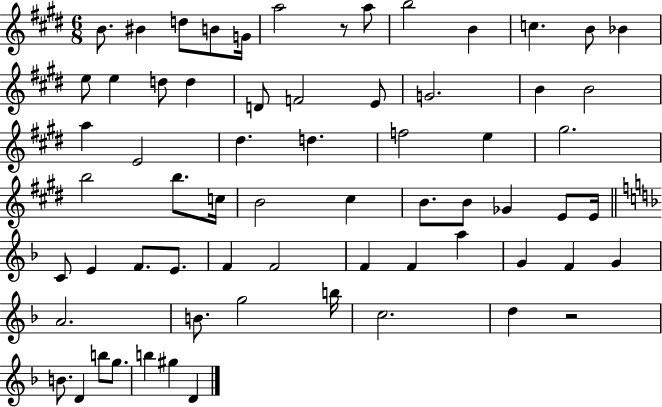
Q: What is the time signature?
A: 6/8